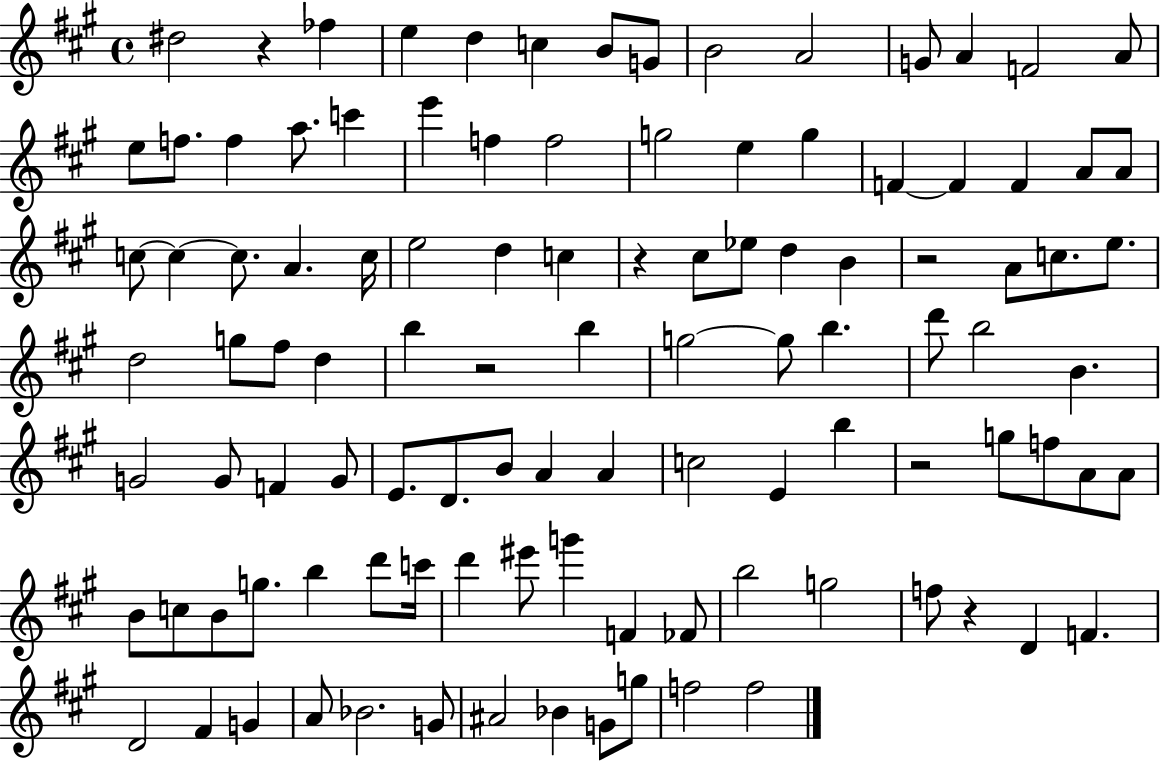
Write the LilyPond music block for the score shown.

{
  \clef treble
  \time 4/4
  \defaultTimeSignature
  \key a \major
  dis''2 r4 fes''4 | e''4 d''4 c''4 b'8 g'8 | b'2 a'2 | g'8 a'4 f'2 a'8 | \break e''8 f''8. f''4 a''8. c'''4 | e'''4 f''4 f''2 | g''2 e''4 g''4 | f'4~ f'4 f'4 a'8 a'8 | \break c''8~ c''4~ c''8. a'4. c''16 | e''2 d''4 c''4 | r4 cis''8 ees''8 d''4 b'4 | r2 a'8 c''8. e''8. | \break d''2 g''8 fis''8 d''4 | b''4 r2 b''4 | g''2~ g''8 b''4. | d'''8 b''2 b'4. | \break g'2 g'8 f'4 g'8 | e'8. d'8. b'8 a'4 a'4 | c''2 e'4 b''4 | r2 g''8 f''8 a'8 a'8 | \break b'8 c''8 b'8 g''8. b''4 d'''8 c'''16 | d'''4 eis'''8 g'''4 f'4 fes'8 | b''2 g''2 | f''8 r4 d'4 f'4. | \break d'2 fis'4 g'4 | a'8 bes'2. g'8 | ais'2 bes'4 g'8 g''8 | f''2 f''2 | \break \bar "|."
}